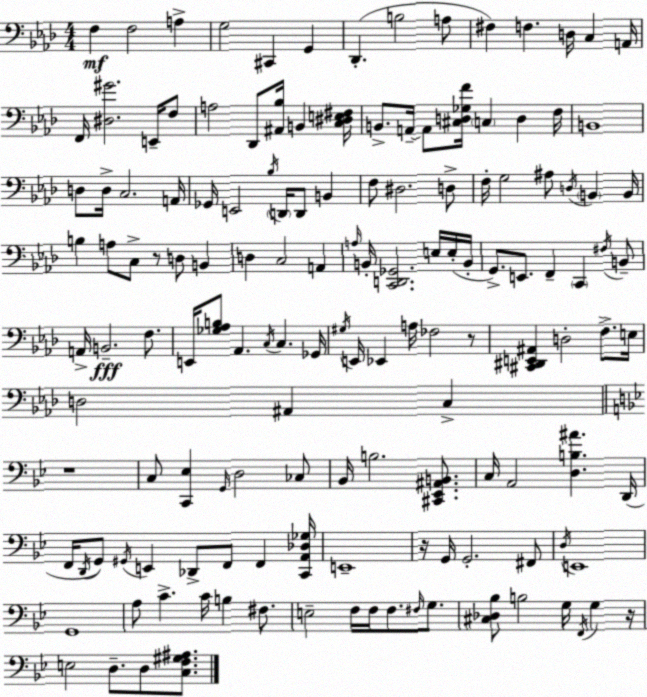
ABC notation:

X:1
T:
M:4/4
L:1/8
K:Fm clef=bass
!mf!F,2 F,4 !accent!=A,2 | G,4 ^C,,2 G,,2 | (.D,,3 =B,4 =A, | ^F,2) =F,3 =D,/2 C,2 =A,,/2 |
F,,/2 [^D,^G]6 !tenuto!=E,,/2 F, | =A,4 D,, [^A,,B,]/2 =B,,2 [C,^D,=E,^F,]/2 | !accent!=B,,3/2 !tenuto!=A,,/2- =A,, [^C,=D,_G,F]/2 =C,2 =D,2 F,/2 | =B,,8 |
=D, !accent!=D,/2 C,6 =A,,/2 | _G,,/2 =E,,4 {/B,/2} =D,,/2 =D,, =B,,2 | F, ^D,6 !accent!=D, | .F,/2 G,4 ^A, {/=D,/2} =B,,2 =B,,/2 |
=B,2 =A, !accent!C, z =D, =B,,2 | =D,2 C,4 =A,,2 | {=A,/2} .=B,,/2 [C,,=D,,_G,,]6 =E,/2 (.=E,/2 .=B,,/2 | !accent!G,,3/2) =E,,3/2 !tenuto!F,,2 C,,2 {/^F,/2} !tenuto!=B,, |
!accent!=A,,/2 !fff!!tenuto!=B,,6 F,3/2 | =E,,/2 [_G,A,=B,] A,,3 {/C,/2} C,3 _G,,/2 | {/^G,/2} =E,,/2 _E,,2 =A,/2 _F,4 z | [^C,,^D,,=E,,^A,,]2 .=D,4 !accent!F,3/2 =E,/2 |
=D,4 ^A,,2 !accent!C,2 ||
K:Bb clef=bass
z8 | C, [C,,E,]2 {G,,/2} D,4 _C, | B,,/2 =B,6 [^C,,E,,^A,,=B,,]3/2 | C,/2 A,,4 [D,=B,^A]3 (D,,/2 |
F,,/2 {/D,,/2} G,,) {/^G,,/2} =E,,2 !accent!_D,, F,, F,,2 [C,,A,,_D,_G,]/2 | !tenuto!=E,,8 | z/2 G,,/2 .G,,6 ^F,, | {/D,/2} =E,,8 |
G,,8 | A, !accent!C3 C/2 =B,2 ^F,3/2 | !tenuto!=E,4 F,/2 F,/2 F,3/2 {^F,/2} G,3/2 | [^C,_D,B,] =B,4 G,/2 {/F,,/2} G,2 z/2 |
=E,4 !tenuto!D,3/2 D, [C,F,^G,^A,]3/2 |]